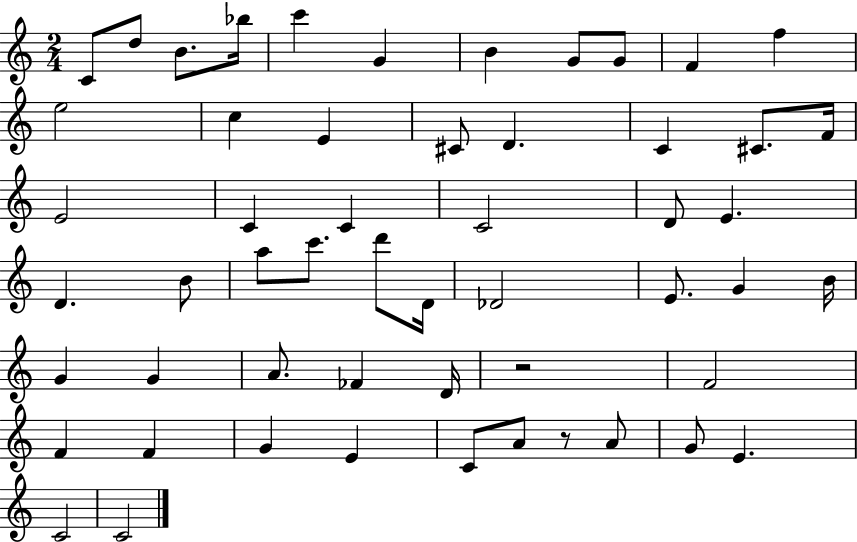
C4/e D5/e B4/e. Bb5/s C6/q G4/q B4/q G4/e G4/e F4/q F5/q E5/h C5/q E4/q C#4/e D4/q. C4/q C#4/e. F4/s E4/h C4/q C4/q C4/h D4/e E4/q. D4/q. B4/e A5/e C6/e. D6/e D4/s Db4/h E4/e. G4/q B4/s G4/q G4/q A4/e. Fb4/q D4/s R/h F4/h F4/q F4/q G4/q E4/q C4/e A4/e R/e A4/e G4/e E4/q. C4/h C4/h